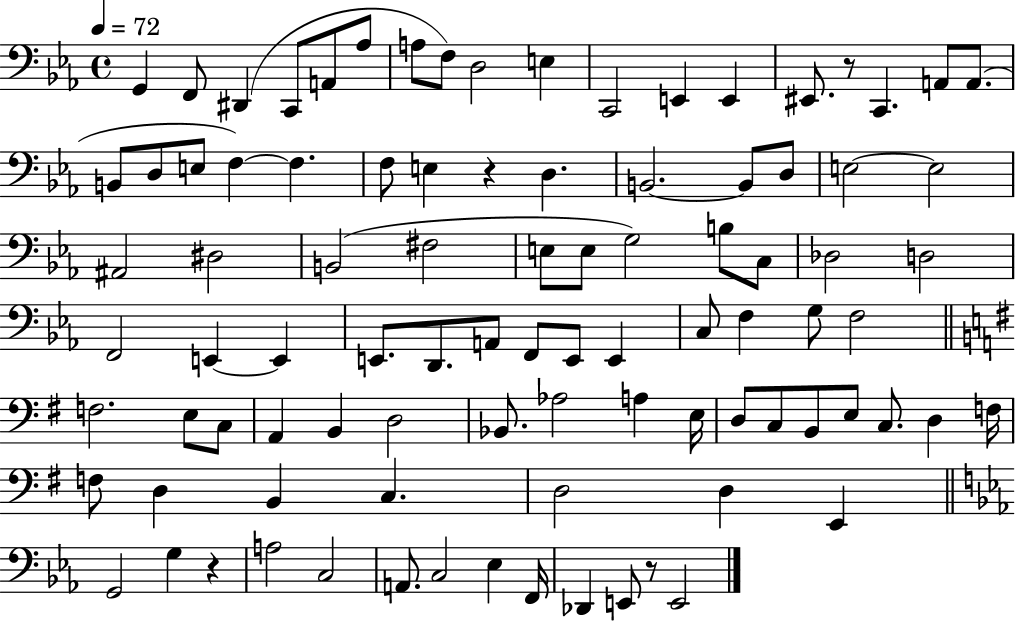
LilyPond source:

{
  \clef bass
  \time 4/4
  \defaultTimeSignature
  \key ees \major
  \tempo 4 = 72
  g,4 f,8 dis,4( c,8 a,8 aes8 | a8 f8) d2 e4 | c,2 e,4 e,4 | eis,8. r8 c,4. a,8 a,8.( | \break b,8 d8 e8 f4~) f4. | f8 e4 r4 d4. | b,2.~ b,8 d8 | e2~ e2 | \break ais,2 dis2 | b,2( fis2 | e8 e8 g2) b8 c8 | des2 d2 | \break f,2 e,4~ e,4 | e,8. d,8. a,8 f,8 e,8 e,4 | c8 f4 g8 f2 | \bar "||" \break \key g \major f2. e8 c8 | a,4 b,4 d2 | bes,8. aes2 a4 e16 | d8 c8 b,8 e8 c8. d4 f16 | \break f8 d4 b,4 c4. | d2 d4 e,4 | \bar "||" \break \key c \minor g,2 g4 r4 | a2 c2 | a,8. c2 ees4 f,16 | des,4 e,8 r8 e,2 | \break \bar "|."
}